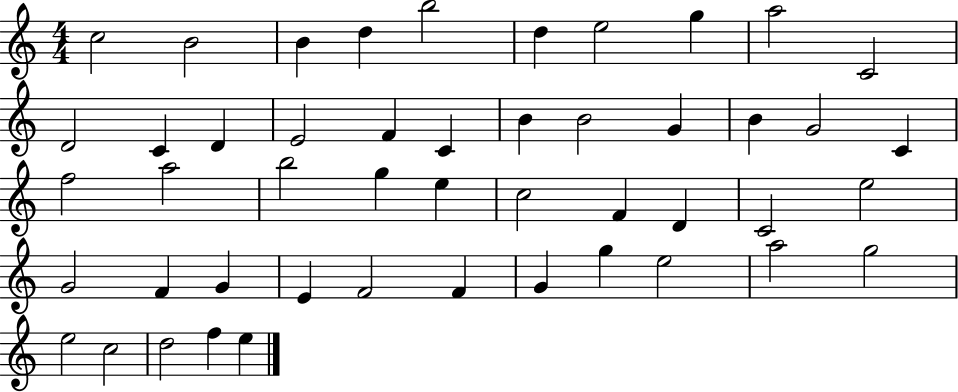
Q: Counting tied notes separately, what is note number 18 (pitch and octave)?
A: B4